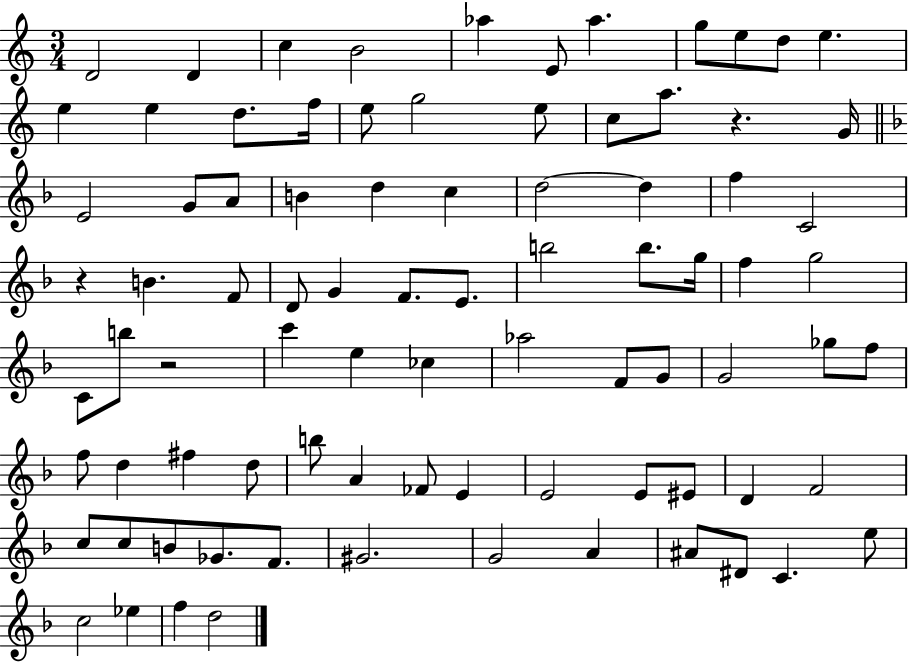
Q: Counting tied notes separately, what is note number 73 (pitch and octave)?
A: G4